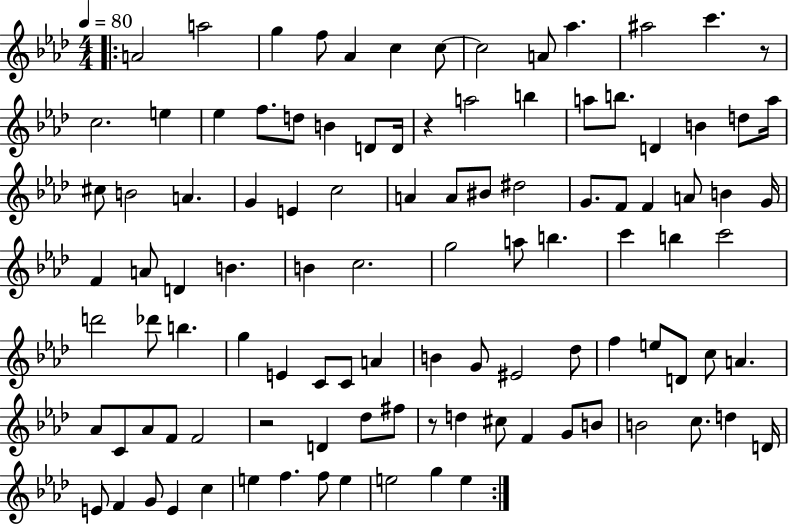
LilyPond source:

{
  \clef treble
  \numericTimeSignature
  \time 4/4
  \key aes \major
  \tempo 4 = 80
  \repeat volta 2 { \bar ".|:" a'2 a''2 | g''4 f''8 aes'4 c''4 c''8~ | c''2 a'8 aes''4. | ais''2 c'''4. r8 | \break c''2. e''4 | ees''4 f''8. d''8 b'4 d'8 d'16 | r4 a''2 b''4 | a''8 b''8. d'4 b'4 d''8 a''16 | \break cis''8 b'2 a'4. | g'4 e'4 c''2 | a'4 a'8 bis'8 dis''2 | g'8. f'8 f'4 a'8 b'4 g'16 | \break f'4 a'8 d'4 b'4. | b'4 c''2. | g''2 a''8 b''4. | c'''4 b''4 c'''2 | \break d'''2 des'''8 b''4. | g''4 e'4 c'8 c'8 a'4 | b'4 g'8 eis'2 des''8 | f''4 e''8 d'8 c''8 a'4. | \break aes'8 c'8 aes'8 f'8 f'2 | r2 d'4 des''8 fis''8 | r8 d''4 cis''8 f'4 g'8 b'8 | b'2 c''8. d''4 d'16 | \break e'8 f'4 g'8 e'4 c''4 | e''4 f''4. f''8 e''4 | e''2 g''4 e''4 | }
}